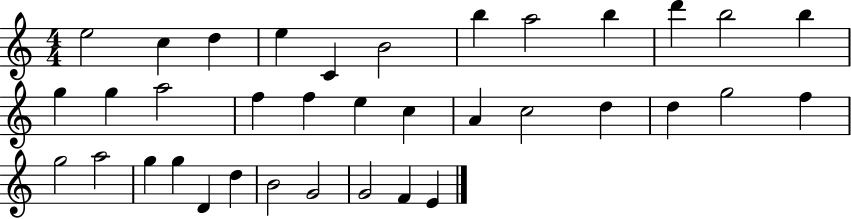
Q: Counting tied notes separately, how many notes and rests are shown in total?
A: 36